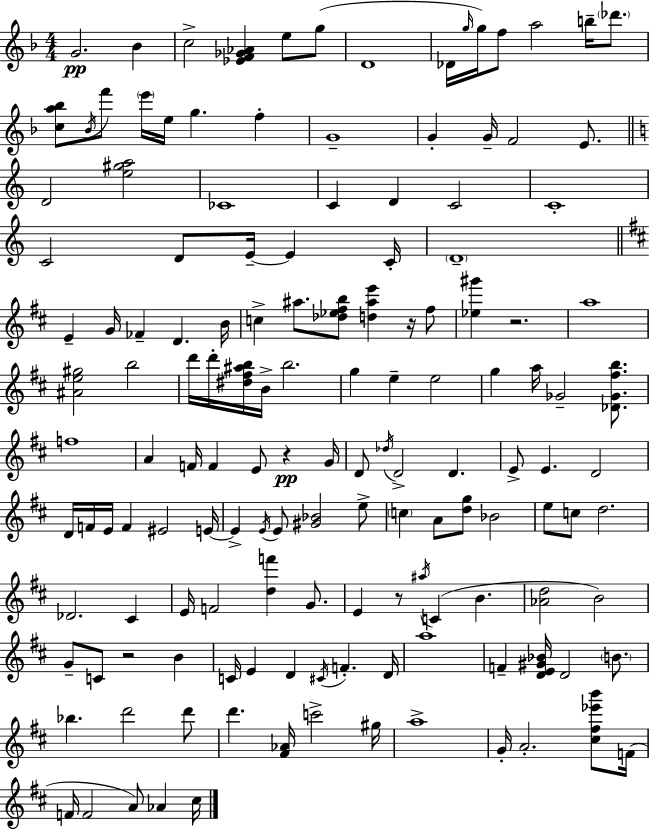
G4/h. Bb4/q C5/h [Eb4,F4,Gb4,Ab4]/q E5/e G5/e D4/w Db4/s {G5/s} G5/s F5/e A5/h B5/s Db6/e. [C5,A5,Bb5]/e {Bb4/s} F6/e E6/s E5/s G5/q. F5/q G4/w G4/q G4/s F4/h E4/e. D4/h [E5,G#5,A5]/h Cb4/w C4/q D4/q C4/h C4/w C4/h D4/e E4/s E4/q C4/s D4/w E4/q G4/s Fb4/q D4/q. B4/s C5/q A#5/e. [Db5,Eb5,F#5,B5]/e [D5,A#5,E6]/q R/s F#5/e [Eb5,G#6]/q R/h. A5/w [A#4,E5,G#5]/h B5/h D6/s D6/s [D#5,F#5,A#5,B5]/s B4/s B5/h. G5/q E5/q E5/h G5/q A5/s Gb4/h [Db4,Gb4,F#5,B5]/e. F5/w A4/q F4/s F4/q E4/e R/q G4/s D4/e {Db5/s} D4/h D4/q. E4/e E4/q. D4/h D4/s F4/s E4/s F4/q E#4/h E4/s E4/q {E4/s} E4/e [G#4,Bb4]/h E5/e C5/q A4/e [D5,G5]/e Bb4/h E5/e C5/e D5/h. Db4/h. C#4/q E4/s F4/h [D5,F6]/q G4/e. E4/q R/e {A#5/s} C4/q B4/q. [Ab4,D5]/h B4/h G4/e C4/e R/h B4/q C4/s E4/q D4/q {C#4/s} F4/q. D4/s A5/w F4/q [D4,E4,G#4,Bb4]/s D4/h B4/e. Bb5/q. D6/h D6/e D6/q. [F#4,Ab4]/s C6/h G#5/s A5/w G4/s A4/h. [C#5,F#5,Eb6,B6]/e F4/s F4/s F4/h A4/e Ab4/q C#5/s